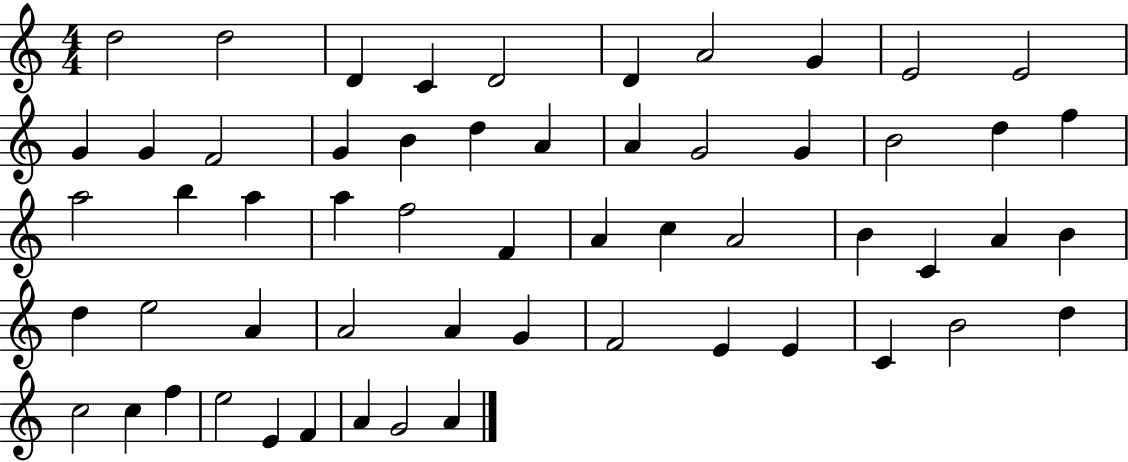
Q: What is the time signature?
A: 4/4